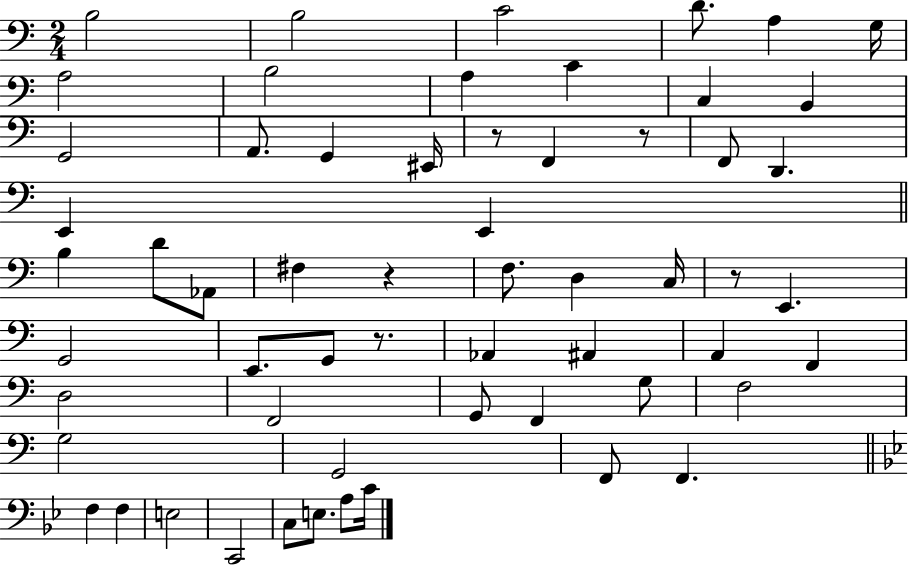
{
  \clef bass
  \numericTimeSignature
  \time 2/4
  \key c \major
  b2 | b2 | c'2 | d'8. a4 g16 | \break a2 | b2 | a4 c'4 | c4 b,4 | \break g,2 | a,8. g,4 eis,16 | r8 f,4 r8 | f,8 d,4. | \break e,4 e,4 | \bar "||" \break \key c \major b4 d'8 aes,8 | fis4 r4 | f8. d4 c16 | r8 e,4. | \break g,2 | e,8. g,8 r8. | aes,4 ais,4 | a,4 f,4 | \break d2 | f,2 | g,8 f,4 g8 | f2 | \break g2 | g,2 | f,8 f,4. | \bar "||" \break \key bes \major f4 f4 | e2 | c,2 | c8 e8. a8 c'16 | \break \bar "|."
}